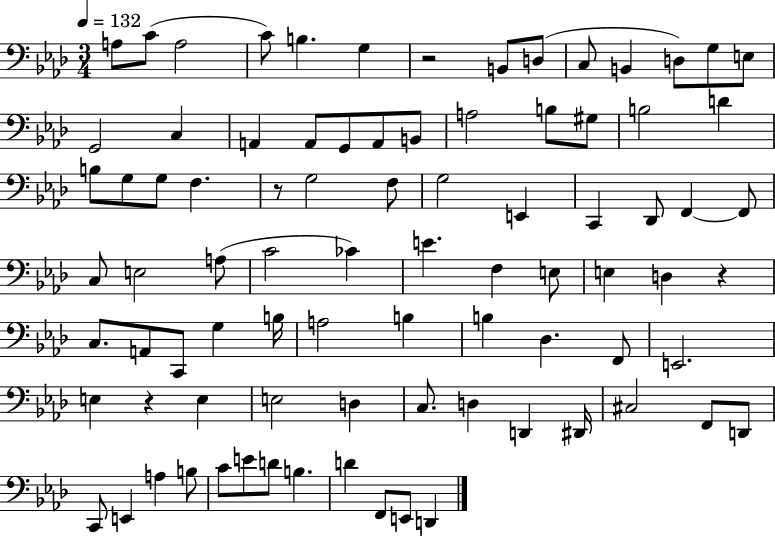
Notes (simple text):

A3/e C4/e A3/h C4/e B3/q. G3/q R/h B2/e D3/e C3/e B2/q D3/e G3/e E3/e G2/h C3/q A2/q A2/e G2/e A2/e B2/e A3/h B3/e G#3/e B3/h D4/q B3/e G3/e G3/e F3/q. R/e G3/h F3/e G3/h E2/q C2/q Db2/e F2/q F2/e C3/e E3/h A3/e C4/h Cb4/q E4/q. F3/q E3/e E3/q D3/q R/q C3/e. A2/e C2/e G3/q B3/s A3/h B3/q B3/q Db3/q. F2/e E2/h. E3/q R/q E3/q E3/h D3/q C3/e. D3/q D2/q D#2/s C#3/h F2/e D2/e C2/e E2/q A3/q B3/e C4/e E4/e D4/e B3/q. D4/q F2/e E2/e D2/q